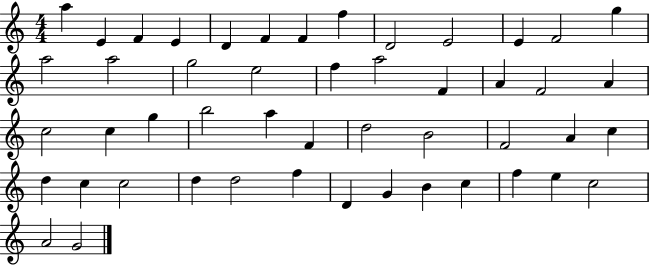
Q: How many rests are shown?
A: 0